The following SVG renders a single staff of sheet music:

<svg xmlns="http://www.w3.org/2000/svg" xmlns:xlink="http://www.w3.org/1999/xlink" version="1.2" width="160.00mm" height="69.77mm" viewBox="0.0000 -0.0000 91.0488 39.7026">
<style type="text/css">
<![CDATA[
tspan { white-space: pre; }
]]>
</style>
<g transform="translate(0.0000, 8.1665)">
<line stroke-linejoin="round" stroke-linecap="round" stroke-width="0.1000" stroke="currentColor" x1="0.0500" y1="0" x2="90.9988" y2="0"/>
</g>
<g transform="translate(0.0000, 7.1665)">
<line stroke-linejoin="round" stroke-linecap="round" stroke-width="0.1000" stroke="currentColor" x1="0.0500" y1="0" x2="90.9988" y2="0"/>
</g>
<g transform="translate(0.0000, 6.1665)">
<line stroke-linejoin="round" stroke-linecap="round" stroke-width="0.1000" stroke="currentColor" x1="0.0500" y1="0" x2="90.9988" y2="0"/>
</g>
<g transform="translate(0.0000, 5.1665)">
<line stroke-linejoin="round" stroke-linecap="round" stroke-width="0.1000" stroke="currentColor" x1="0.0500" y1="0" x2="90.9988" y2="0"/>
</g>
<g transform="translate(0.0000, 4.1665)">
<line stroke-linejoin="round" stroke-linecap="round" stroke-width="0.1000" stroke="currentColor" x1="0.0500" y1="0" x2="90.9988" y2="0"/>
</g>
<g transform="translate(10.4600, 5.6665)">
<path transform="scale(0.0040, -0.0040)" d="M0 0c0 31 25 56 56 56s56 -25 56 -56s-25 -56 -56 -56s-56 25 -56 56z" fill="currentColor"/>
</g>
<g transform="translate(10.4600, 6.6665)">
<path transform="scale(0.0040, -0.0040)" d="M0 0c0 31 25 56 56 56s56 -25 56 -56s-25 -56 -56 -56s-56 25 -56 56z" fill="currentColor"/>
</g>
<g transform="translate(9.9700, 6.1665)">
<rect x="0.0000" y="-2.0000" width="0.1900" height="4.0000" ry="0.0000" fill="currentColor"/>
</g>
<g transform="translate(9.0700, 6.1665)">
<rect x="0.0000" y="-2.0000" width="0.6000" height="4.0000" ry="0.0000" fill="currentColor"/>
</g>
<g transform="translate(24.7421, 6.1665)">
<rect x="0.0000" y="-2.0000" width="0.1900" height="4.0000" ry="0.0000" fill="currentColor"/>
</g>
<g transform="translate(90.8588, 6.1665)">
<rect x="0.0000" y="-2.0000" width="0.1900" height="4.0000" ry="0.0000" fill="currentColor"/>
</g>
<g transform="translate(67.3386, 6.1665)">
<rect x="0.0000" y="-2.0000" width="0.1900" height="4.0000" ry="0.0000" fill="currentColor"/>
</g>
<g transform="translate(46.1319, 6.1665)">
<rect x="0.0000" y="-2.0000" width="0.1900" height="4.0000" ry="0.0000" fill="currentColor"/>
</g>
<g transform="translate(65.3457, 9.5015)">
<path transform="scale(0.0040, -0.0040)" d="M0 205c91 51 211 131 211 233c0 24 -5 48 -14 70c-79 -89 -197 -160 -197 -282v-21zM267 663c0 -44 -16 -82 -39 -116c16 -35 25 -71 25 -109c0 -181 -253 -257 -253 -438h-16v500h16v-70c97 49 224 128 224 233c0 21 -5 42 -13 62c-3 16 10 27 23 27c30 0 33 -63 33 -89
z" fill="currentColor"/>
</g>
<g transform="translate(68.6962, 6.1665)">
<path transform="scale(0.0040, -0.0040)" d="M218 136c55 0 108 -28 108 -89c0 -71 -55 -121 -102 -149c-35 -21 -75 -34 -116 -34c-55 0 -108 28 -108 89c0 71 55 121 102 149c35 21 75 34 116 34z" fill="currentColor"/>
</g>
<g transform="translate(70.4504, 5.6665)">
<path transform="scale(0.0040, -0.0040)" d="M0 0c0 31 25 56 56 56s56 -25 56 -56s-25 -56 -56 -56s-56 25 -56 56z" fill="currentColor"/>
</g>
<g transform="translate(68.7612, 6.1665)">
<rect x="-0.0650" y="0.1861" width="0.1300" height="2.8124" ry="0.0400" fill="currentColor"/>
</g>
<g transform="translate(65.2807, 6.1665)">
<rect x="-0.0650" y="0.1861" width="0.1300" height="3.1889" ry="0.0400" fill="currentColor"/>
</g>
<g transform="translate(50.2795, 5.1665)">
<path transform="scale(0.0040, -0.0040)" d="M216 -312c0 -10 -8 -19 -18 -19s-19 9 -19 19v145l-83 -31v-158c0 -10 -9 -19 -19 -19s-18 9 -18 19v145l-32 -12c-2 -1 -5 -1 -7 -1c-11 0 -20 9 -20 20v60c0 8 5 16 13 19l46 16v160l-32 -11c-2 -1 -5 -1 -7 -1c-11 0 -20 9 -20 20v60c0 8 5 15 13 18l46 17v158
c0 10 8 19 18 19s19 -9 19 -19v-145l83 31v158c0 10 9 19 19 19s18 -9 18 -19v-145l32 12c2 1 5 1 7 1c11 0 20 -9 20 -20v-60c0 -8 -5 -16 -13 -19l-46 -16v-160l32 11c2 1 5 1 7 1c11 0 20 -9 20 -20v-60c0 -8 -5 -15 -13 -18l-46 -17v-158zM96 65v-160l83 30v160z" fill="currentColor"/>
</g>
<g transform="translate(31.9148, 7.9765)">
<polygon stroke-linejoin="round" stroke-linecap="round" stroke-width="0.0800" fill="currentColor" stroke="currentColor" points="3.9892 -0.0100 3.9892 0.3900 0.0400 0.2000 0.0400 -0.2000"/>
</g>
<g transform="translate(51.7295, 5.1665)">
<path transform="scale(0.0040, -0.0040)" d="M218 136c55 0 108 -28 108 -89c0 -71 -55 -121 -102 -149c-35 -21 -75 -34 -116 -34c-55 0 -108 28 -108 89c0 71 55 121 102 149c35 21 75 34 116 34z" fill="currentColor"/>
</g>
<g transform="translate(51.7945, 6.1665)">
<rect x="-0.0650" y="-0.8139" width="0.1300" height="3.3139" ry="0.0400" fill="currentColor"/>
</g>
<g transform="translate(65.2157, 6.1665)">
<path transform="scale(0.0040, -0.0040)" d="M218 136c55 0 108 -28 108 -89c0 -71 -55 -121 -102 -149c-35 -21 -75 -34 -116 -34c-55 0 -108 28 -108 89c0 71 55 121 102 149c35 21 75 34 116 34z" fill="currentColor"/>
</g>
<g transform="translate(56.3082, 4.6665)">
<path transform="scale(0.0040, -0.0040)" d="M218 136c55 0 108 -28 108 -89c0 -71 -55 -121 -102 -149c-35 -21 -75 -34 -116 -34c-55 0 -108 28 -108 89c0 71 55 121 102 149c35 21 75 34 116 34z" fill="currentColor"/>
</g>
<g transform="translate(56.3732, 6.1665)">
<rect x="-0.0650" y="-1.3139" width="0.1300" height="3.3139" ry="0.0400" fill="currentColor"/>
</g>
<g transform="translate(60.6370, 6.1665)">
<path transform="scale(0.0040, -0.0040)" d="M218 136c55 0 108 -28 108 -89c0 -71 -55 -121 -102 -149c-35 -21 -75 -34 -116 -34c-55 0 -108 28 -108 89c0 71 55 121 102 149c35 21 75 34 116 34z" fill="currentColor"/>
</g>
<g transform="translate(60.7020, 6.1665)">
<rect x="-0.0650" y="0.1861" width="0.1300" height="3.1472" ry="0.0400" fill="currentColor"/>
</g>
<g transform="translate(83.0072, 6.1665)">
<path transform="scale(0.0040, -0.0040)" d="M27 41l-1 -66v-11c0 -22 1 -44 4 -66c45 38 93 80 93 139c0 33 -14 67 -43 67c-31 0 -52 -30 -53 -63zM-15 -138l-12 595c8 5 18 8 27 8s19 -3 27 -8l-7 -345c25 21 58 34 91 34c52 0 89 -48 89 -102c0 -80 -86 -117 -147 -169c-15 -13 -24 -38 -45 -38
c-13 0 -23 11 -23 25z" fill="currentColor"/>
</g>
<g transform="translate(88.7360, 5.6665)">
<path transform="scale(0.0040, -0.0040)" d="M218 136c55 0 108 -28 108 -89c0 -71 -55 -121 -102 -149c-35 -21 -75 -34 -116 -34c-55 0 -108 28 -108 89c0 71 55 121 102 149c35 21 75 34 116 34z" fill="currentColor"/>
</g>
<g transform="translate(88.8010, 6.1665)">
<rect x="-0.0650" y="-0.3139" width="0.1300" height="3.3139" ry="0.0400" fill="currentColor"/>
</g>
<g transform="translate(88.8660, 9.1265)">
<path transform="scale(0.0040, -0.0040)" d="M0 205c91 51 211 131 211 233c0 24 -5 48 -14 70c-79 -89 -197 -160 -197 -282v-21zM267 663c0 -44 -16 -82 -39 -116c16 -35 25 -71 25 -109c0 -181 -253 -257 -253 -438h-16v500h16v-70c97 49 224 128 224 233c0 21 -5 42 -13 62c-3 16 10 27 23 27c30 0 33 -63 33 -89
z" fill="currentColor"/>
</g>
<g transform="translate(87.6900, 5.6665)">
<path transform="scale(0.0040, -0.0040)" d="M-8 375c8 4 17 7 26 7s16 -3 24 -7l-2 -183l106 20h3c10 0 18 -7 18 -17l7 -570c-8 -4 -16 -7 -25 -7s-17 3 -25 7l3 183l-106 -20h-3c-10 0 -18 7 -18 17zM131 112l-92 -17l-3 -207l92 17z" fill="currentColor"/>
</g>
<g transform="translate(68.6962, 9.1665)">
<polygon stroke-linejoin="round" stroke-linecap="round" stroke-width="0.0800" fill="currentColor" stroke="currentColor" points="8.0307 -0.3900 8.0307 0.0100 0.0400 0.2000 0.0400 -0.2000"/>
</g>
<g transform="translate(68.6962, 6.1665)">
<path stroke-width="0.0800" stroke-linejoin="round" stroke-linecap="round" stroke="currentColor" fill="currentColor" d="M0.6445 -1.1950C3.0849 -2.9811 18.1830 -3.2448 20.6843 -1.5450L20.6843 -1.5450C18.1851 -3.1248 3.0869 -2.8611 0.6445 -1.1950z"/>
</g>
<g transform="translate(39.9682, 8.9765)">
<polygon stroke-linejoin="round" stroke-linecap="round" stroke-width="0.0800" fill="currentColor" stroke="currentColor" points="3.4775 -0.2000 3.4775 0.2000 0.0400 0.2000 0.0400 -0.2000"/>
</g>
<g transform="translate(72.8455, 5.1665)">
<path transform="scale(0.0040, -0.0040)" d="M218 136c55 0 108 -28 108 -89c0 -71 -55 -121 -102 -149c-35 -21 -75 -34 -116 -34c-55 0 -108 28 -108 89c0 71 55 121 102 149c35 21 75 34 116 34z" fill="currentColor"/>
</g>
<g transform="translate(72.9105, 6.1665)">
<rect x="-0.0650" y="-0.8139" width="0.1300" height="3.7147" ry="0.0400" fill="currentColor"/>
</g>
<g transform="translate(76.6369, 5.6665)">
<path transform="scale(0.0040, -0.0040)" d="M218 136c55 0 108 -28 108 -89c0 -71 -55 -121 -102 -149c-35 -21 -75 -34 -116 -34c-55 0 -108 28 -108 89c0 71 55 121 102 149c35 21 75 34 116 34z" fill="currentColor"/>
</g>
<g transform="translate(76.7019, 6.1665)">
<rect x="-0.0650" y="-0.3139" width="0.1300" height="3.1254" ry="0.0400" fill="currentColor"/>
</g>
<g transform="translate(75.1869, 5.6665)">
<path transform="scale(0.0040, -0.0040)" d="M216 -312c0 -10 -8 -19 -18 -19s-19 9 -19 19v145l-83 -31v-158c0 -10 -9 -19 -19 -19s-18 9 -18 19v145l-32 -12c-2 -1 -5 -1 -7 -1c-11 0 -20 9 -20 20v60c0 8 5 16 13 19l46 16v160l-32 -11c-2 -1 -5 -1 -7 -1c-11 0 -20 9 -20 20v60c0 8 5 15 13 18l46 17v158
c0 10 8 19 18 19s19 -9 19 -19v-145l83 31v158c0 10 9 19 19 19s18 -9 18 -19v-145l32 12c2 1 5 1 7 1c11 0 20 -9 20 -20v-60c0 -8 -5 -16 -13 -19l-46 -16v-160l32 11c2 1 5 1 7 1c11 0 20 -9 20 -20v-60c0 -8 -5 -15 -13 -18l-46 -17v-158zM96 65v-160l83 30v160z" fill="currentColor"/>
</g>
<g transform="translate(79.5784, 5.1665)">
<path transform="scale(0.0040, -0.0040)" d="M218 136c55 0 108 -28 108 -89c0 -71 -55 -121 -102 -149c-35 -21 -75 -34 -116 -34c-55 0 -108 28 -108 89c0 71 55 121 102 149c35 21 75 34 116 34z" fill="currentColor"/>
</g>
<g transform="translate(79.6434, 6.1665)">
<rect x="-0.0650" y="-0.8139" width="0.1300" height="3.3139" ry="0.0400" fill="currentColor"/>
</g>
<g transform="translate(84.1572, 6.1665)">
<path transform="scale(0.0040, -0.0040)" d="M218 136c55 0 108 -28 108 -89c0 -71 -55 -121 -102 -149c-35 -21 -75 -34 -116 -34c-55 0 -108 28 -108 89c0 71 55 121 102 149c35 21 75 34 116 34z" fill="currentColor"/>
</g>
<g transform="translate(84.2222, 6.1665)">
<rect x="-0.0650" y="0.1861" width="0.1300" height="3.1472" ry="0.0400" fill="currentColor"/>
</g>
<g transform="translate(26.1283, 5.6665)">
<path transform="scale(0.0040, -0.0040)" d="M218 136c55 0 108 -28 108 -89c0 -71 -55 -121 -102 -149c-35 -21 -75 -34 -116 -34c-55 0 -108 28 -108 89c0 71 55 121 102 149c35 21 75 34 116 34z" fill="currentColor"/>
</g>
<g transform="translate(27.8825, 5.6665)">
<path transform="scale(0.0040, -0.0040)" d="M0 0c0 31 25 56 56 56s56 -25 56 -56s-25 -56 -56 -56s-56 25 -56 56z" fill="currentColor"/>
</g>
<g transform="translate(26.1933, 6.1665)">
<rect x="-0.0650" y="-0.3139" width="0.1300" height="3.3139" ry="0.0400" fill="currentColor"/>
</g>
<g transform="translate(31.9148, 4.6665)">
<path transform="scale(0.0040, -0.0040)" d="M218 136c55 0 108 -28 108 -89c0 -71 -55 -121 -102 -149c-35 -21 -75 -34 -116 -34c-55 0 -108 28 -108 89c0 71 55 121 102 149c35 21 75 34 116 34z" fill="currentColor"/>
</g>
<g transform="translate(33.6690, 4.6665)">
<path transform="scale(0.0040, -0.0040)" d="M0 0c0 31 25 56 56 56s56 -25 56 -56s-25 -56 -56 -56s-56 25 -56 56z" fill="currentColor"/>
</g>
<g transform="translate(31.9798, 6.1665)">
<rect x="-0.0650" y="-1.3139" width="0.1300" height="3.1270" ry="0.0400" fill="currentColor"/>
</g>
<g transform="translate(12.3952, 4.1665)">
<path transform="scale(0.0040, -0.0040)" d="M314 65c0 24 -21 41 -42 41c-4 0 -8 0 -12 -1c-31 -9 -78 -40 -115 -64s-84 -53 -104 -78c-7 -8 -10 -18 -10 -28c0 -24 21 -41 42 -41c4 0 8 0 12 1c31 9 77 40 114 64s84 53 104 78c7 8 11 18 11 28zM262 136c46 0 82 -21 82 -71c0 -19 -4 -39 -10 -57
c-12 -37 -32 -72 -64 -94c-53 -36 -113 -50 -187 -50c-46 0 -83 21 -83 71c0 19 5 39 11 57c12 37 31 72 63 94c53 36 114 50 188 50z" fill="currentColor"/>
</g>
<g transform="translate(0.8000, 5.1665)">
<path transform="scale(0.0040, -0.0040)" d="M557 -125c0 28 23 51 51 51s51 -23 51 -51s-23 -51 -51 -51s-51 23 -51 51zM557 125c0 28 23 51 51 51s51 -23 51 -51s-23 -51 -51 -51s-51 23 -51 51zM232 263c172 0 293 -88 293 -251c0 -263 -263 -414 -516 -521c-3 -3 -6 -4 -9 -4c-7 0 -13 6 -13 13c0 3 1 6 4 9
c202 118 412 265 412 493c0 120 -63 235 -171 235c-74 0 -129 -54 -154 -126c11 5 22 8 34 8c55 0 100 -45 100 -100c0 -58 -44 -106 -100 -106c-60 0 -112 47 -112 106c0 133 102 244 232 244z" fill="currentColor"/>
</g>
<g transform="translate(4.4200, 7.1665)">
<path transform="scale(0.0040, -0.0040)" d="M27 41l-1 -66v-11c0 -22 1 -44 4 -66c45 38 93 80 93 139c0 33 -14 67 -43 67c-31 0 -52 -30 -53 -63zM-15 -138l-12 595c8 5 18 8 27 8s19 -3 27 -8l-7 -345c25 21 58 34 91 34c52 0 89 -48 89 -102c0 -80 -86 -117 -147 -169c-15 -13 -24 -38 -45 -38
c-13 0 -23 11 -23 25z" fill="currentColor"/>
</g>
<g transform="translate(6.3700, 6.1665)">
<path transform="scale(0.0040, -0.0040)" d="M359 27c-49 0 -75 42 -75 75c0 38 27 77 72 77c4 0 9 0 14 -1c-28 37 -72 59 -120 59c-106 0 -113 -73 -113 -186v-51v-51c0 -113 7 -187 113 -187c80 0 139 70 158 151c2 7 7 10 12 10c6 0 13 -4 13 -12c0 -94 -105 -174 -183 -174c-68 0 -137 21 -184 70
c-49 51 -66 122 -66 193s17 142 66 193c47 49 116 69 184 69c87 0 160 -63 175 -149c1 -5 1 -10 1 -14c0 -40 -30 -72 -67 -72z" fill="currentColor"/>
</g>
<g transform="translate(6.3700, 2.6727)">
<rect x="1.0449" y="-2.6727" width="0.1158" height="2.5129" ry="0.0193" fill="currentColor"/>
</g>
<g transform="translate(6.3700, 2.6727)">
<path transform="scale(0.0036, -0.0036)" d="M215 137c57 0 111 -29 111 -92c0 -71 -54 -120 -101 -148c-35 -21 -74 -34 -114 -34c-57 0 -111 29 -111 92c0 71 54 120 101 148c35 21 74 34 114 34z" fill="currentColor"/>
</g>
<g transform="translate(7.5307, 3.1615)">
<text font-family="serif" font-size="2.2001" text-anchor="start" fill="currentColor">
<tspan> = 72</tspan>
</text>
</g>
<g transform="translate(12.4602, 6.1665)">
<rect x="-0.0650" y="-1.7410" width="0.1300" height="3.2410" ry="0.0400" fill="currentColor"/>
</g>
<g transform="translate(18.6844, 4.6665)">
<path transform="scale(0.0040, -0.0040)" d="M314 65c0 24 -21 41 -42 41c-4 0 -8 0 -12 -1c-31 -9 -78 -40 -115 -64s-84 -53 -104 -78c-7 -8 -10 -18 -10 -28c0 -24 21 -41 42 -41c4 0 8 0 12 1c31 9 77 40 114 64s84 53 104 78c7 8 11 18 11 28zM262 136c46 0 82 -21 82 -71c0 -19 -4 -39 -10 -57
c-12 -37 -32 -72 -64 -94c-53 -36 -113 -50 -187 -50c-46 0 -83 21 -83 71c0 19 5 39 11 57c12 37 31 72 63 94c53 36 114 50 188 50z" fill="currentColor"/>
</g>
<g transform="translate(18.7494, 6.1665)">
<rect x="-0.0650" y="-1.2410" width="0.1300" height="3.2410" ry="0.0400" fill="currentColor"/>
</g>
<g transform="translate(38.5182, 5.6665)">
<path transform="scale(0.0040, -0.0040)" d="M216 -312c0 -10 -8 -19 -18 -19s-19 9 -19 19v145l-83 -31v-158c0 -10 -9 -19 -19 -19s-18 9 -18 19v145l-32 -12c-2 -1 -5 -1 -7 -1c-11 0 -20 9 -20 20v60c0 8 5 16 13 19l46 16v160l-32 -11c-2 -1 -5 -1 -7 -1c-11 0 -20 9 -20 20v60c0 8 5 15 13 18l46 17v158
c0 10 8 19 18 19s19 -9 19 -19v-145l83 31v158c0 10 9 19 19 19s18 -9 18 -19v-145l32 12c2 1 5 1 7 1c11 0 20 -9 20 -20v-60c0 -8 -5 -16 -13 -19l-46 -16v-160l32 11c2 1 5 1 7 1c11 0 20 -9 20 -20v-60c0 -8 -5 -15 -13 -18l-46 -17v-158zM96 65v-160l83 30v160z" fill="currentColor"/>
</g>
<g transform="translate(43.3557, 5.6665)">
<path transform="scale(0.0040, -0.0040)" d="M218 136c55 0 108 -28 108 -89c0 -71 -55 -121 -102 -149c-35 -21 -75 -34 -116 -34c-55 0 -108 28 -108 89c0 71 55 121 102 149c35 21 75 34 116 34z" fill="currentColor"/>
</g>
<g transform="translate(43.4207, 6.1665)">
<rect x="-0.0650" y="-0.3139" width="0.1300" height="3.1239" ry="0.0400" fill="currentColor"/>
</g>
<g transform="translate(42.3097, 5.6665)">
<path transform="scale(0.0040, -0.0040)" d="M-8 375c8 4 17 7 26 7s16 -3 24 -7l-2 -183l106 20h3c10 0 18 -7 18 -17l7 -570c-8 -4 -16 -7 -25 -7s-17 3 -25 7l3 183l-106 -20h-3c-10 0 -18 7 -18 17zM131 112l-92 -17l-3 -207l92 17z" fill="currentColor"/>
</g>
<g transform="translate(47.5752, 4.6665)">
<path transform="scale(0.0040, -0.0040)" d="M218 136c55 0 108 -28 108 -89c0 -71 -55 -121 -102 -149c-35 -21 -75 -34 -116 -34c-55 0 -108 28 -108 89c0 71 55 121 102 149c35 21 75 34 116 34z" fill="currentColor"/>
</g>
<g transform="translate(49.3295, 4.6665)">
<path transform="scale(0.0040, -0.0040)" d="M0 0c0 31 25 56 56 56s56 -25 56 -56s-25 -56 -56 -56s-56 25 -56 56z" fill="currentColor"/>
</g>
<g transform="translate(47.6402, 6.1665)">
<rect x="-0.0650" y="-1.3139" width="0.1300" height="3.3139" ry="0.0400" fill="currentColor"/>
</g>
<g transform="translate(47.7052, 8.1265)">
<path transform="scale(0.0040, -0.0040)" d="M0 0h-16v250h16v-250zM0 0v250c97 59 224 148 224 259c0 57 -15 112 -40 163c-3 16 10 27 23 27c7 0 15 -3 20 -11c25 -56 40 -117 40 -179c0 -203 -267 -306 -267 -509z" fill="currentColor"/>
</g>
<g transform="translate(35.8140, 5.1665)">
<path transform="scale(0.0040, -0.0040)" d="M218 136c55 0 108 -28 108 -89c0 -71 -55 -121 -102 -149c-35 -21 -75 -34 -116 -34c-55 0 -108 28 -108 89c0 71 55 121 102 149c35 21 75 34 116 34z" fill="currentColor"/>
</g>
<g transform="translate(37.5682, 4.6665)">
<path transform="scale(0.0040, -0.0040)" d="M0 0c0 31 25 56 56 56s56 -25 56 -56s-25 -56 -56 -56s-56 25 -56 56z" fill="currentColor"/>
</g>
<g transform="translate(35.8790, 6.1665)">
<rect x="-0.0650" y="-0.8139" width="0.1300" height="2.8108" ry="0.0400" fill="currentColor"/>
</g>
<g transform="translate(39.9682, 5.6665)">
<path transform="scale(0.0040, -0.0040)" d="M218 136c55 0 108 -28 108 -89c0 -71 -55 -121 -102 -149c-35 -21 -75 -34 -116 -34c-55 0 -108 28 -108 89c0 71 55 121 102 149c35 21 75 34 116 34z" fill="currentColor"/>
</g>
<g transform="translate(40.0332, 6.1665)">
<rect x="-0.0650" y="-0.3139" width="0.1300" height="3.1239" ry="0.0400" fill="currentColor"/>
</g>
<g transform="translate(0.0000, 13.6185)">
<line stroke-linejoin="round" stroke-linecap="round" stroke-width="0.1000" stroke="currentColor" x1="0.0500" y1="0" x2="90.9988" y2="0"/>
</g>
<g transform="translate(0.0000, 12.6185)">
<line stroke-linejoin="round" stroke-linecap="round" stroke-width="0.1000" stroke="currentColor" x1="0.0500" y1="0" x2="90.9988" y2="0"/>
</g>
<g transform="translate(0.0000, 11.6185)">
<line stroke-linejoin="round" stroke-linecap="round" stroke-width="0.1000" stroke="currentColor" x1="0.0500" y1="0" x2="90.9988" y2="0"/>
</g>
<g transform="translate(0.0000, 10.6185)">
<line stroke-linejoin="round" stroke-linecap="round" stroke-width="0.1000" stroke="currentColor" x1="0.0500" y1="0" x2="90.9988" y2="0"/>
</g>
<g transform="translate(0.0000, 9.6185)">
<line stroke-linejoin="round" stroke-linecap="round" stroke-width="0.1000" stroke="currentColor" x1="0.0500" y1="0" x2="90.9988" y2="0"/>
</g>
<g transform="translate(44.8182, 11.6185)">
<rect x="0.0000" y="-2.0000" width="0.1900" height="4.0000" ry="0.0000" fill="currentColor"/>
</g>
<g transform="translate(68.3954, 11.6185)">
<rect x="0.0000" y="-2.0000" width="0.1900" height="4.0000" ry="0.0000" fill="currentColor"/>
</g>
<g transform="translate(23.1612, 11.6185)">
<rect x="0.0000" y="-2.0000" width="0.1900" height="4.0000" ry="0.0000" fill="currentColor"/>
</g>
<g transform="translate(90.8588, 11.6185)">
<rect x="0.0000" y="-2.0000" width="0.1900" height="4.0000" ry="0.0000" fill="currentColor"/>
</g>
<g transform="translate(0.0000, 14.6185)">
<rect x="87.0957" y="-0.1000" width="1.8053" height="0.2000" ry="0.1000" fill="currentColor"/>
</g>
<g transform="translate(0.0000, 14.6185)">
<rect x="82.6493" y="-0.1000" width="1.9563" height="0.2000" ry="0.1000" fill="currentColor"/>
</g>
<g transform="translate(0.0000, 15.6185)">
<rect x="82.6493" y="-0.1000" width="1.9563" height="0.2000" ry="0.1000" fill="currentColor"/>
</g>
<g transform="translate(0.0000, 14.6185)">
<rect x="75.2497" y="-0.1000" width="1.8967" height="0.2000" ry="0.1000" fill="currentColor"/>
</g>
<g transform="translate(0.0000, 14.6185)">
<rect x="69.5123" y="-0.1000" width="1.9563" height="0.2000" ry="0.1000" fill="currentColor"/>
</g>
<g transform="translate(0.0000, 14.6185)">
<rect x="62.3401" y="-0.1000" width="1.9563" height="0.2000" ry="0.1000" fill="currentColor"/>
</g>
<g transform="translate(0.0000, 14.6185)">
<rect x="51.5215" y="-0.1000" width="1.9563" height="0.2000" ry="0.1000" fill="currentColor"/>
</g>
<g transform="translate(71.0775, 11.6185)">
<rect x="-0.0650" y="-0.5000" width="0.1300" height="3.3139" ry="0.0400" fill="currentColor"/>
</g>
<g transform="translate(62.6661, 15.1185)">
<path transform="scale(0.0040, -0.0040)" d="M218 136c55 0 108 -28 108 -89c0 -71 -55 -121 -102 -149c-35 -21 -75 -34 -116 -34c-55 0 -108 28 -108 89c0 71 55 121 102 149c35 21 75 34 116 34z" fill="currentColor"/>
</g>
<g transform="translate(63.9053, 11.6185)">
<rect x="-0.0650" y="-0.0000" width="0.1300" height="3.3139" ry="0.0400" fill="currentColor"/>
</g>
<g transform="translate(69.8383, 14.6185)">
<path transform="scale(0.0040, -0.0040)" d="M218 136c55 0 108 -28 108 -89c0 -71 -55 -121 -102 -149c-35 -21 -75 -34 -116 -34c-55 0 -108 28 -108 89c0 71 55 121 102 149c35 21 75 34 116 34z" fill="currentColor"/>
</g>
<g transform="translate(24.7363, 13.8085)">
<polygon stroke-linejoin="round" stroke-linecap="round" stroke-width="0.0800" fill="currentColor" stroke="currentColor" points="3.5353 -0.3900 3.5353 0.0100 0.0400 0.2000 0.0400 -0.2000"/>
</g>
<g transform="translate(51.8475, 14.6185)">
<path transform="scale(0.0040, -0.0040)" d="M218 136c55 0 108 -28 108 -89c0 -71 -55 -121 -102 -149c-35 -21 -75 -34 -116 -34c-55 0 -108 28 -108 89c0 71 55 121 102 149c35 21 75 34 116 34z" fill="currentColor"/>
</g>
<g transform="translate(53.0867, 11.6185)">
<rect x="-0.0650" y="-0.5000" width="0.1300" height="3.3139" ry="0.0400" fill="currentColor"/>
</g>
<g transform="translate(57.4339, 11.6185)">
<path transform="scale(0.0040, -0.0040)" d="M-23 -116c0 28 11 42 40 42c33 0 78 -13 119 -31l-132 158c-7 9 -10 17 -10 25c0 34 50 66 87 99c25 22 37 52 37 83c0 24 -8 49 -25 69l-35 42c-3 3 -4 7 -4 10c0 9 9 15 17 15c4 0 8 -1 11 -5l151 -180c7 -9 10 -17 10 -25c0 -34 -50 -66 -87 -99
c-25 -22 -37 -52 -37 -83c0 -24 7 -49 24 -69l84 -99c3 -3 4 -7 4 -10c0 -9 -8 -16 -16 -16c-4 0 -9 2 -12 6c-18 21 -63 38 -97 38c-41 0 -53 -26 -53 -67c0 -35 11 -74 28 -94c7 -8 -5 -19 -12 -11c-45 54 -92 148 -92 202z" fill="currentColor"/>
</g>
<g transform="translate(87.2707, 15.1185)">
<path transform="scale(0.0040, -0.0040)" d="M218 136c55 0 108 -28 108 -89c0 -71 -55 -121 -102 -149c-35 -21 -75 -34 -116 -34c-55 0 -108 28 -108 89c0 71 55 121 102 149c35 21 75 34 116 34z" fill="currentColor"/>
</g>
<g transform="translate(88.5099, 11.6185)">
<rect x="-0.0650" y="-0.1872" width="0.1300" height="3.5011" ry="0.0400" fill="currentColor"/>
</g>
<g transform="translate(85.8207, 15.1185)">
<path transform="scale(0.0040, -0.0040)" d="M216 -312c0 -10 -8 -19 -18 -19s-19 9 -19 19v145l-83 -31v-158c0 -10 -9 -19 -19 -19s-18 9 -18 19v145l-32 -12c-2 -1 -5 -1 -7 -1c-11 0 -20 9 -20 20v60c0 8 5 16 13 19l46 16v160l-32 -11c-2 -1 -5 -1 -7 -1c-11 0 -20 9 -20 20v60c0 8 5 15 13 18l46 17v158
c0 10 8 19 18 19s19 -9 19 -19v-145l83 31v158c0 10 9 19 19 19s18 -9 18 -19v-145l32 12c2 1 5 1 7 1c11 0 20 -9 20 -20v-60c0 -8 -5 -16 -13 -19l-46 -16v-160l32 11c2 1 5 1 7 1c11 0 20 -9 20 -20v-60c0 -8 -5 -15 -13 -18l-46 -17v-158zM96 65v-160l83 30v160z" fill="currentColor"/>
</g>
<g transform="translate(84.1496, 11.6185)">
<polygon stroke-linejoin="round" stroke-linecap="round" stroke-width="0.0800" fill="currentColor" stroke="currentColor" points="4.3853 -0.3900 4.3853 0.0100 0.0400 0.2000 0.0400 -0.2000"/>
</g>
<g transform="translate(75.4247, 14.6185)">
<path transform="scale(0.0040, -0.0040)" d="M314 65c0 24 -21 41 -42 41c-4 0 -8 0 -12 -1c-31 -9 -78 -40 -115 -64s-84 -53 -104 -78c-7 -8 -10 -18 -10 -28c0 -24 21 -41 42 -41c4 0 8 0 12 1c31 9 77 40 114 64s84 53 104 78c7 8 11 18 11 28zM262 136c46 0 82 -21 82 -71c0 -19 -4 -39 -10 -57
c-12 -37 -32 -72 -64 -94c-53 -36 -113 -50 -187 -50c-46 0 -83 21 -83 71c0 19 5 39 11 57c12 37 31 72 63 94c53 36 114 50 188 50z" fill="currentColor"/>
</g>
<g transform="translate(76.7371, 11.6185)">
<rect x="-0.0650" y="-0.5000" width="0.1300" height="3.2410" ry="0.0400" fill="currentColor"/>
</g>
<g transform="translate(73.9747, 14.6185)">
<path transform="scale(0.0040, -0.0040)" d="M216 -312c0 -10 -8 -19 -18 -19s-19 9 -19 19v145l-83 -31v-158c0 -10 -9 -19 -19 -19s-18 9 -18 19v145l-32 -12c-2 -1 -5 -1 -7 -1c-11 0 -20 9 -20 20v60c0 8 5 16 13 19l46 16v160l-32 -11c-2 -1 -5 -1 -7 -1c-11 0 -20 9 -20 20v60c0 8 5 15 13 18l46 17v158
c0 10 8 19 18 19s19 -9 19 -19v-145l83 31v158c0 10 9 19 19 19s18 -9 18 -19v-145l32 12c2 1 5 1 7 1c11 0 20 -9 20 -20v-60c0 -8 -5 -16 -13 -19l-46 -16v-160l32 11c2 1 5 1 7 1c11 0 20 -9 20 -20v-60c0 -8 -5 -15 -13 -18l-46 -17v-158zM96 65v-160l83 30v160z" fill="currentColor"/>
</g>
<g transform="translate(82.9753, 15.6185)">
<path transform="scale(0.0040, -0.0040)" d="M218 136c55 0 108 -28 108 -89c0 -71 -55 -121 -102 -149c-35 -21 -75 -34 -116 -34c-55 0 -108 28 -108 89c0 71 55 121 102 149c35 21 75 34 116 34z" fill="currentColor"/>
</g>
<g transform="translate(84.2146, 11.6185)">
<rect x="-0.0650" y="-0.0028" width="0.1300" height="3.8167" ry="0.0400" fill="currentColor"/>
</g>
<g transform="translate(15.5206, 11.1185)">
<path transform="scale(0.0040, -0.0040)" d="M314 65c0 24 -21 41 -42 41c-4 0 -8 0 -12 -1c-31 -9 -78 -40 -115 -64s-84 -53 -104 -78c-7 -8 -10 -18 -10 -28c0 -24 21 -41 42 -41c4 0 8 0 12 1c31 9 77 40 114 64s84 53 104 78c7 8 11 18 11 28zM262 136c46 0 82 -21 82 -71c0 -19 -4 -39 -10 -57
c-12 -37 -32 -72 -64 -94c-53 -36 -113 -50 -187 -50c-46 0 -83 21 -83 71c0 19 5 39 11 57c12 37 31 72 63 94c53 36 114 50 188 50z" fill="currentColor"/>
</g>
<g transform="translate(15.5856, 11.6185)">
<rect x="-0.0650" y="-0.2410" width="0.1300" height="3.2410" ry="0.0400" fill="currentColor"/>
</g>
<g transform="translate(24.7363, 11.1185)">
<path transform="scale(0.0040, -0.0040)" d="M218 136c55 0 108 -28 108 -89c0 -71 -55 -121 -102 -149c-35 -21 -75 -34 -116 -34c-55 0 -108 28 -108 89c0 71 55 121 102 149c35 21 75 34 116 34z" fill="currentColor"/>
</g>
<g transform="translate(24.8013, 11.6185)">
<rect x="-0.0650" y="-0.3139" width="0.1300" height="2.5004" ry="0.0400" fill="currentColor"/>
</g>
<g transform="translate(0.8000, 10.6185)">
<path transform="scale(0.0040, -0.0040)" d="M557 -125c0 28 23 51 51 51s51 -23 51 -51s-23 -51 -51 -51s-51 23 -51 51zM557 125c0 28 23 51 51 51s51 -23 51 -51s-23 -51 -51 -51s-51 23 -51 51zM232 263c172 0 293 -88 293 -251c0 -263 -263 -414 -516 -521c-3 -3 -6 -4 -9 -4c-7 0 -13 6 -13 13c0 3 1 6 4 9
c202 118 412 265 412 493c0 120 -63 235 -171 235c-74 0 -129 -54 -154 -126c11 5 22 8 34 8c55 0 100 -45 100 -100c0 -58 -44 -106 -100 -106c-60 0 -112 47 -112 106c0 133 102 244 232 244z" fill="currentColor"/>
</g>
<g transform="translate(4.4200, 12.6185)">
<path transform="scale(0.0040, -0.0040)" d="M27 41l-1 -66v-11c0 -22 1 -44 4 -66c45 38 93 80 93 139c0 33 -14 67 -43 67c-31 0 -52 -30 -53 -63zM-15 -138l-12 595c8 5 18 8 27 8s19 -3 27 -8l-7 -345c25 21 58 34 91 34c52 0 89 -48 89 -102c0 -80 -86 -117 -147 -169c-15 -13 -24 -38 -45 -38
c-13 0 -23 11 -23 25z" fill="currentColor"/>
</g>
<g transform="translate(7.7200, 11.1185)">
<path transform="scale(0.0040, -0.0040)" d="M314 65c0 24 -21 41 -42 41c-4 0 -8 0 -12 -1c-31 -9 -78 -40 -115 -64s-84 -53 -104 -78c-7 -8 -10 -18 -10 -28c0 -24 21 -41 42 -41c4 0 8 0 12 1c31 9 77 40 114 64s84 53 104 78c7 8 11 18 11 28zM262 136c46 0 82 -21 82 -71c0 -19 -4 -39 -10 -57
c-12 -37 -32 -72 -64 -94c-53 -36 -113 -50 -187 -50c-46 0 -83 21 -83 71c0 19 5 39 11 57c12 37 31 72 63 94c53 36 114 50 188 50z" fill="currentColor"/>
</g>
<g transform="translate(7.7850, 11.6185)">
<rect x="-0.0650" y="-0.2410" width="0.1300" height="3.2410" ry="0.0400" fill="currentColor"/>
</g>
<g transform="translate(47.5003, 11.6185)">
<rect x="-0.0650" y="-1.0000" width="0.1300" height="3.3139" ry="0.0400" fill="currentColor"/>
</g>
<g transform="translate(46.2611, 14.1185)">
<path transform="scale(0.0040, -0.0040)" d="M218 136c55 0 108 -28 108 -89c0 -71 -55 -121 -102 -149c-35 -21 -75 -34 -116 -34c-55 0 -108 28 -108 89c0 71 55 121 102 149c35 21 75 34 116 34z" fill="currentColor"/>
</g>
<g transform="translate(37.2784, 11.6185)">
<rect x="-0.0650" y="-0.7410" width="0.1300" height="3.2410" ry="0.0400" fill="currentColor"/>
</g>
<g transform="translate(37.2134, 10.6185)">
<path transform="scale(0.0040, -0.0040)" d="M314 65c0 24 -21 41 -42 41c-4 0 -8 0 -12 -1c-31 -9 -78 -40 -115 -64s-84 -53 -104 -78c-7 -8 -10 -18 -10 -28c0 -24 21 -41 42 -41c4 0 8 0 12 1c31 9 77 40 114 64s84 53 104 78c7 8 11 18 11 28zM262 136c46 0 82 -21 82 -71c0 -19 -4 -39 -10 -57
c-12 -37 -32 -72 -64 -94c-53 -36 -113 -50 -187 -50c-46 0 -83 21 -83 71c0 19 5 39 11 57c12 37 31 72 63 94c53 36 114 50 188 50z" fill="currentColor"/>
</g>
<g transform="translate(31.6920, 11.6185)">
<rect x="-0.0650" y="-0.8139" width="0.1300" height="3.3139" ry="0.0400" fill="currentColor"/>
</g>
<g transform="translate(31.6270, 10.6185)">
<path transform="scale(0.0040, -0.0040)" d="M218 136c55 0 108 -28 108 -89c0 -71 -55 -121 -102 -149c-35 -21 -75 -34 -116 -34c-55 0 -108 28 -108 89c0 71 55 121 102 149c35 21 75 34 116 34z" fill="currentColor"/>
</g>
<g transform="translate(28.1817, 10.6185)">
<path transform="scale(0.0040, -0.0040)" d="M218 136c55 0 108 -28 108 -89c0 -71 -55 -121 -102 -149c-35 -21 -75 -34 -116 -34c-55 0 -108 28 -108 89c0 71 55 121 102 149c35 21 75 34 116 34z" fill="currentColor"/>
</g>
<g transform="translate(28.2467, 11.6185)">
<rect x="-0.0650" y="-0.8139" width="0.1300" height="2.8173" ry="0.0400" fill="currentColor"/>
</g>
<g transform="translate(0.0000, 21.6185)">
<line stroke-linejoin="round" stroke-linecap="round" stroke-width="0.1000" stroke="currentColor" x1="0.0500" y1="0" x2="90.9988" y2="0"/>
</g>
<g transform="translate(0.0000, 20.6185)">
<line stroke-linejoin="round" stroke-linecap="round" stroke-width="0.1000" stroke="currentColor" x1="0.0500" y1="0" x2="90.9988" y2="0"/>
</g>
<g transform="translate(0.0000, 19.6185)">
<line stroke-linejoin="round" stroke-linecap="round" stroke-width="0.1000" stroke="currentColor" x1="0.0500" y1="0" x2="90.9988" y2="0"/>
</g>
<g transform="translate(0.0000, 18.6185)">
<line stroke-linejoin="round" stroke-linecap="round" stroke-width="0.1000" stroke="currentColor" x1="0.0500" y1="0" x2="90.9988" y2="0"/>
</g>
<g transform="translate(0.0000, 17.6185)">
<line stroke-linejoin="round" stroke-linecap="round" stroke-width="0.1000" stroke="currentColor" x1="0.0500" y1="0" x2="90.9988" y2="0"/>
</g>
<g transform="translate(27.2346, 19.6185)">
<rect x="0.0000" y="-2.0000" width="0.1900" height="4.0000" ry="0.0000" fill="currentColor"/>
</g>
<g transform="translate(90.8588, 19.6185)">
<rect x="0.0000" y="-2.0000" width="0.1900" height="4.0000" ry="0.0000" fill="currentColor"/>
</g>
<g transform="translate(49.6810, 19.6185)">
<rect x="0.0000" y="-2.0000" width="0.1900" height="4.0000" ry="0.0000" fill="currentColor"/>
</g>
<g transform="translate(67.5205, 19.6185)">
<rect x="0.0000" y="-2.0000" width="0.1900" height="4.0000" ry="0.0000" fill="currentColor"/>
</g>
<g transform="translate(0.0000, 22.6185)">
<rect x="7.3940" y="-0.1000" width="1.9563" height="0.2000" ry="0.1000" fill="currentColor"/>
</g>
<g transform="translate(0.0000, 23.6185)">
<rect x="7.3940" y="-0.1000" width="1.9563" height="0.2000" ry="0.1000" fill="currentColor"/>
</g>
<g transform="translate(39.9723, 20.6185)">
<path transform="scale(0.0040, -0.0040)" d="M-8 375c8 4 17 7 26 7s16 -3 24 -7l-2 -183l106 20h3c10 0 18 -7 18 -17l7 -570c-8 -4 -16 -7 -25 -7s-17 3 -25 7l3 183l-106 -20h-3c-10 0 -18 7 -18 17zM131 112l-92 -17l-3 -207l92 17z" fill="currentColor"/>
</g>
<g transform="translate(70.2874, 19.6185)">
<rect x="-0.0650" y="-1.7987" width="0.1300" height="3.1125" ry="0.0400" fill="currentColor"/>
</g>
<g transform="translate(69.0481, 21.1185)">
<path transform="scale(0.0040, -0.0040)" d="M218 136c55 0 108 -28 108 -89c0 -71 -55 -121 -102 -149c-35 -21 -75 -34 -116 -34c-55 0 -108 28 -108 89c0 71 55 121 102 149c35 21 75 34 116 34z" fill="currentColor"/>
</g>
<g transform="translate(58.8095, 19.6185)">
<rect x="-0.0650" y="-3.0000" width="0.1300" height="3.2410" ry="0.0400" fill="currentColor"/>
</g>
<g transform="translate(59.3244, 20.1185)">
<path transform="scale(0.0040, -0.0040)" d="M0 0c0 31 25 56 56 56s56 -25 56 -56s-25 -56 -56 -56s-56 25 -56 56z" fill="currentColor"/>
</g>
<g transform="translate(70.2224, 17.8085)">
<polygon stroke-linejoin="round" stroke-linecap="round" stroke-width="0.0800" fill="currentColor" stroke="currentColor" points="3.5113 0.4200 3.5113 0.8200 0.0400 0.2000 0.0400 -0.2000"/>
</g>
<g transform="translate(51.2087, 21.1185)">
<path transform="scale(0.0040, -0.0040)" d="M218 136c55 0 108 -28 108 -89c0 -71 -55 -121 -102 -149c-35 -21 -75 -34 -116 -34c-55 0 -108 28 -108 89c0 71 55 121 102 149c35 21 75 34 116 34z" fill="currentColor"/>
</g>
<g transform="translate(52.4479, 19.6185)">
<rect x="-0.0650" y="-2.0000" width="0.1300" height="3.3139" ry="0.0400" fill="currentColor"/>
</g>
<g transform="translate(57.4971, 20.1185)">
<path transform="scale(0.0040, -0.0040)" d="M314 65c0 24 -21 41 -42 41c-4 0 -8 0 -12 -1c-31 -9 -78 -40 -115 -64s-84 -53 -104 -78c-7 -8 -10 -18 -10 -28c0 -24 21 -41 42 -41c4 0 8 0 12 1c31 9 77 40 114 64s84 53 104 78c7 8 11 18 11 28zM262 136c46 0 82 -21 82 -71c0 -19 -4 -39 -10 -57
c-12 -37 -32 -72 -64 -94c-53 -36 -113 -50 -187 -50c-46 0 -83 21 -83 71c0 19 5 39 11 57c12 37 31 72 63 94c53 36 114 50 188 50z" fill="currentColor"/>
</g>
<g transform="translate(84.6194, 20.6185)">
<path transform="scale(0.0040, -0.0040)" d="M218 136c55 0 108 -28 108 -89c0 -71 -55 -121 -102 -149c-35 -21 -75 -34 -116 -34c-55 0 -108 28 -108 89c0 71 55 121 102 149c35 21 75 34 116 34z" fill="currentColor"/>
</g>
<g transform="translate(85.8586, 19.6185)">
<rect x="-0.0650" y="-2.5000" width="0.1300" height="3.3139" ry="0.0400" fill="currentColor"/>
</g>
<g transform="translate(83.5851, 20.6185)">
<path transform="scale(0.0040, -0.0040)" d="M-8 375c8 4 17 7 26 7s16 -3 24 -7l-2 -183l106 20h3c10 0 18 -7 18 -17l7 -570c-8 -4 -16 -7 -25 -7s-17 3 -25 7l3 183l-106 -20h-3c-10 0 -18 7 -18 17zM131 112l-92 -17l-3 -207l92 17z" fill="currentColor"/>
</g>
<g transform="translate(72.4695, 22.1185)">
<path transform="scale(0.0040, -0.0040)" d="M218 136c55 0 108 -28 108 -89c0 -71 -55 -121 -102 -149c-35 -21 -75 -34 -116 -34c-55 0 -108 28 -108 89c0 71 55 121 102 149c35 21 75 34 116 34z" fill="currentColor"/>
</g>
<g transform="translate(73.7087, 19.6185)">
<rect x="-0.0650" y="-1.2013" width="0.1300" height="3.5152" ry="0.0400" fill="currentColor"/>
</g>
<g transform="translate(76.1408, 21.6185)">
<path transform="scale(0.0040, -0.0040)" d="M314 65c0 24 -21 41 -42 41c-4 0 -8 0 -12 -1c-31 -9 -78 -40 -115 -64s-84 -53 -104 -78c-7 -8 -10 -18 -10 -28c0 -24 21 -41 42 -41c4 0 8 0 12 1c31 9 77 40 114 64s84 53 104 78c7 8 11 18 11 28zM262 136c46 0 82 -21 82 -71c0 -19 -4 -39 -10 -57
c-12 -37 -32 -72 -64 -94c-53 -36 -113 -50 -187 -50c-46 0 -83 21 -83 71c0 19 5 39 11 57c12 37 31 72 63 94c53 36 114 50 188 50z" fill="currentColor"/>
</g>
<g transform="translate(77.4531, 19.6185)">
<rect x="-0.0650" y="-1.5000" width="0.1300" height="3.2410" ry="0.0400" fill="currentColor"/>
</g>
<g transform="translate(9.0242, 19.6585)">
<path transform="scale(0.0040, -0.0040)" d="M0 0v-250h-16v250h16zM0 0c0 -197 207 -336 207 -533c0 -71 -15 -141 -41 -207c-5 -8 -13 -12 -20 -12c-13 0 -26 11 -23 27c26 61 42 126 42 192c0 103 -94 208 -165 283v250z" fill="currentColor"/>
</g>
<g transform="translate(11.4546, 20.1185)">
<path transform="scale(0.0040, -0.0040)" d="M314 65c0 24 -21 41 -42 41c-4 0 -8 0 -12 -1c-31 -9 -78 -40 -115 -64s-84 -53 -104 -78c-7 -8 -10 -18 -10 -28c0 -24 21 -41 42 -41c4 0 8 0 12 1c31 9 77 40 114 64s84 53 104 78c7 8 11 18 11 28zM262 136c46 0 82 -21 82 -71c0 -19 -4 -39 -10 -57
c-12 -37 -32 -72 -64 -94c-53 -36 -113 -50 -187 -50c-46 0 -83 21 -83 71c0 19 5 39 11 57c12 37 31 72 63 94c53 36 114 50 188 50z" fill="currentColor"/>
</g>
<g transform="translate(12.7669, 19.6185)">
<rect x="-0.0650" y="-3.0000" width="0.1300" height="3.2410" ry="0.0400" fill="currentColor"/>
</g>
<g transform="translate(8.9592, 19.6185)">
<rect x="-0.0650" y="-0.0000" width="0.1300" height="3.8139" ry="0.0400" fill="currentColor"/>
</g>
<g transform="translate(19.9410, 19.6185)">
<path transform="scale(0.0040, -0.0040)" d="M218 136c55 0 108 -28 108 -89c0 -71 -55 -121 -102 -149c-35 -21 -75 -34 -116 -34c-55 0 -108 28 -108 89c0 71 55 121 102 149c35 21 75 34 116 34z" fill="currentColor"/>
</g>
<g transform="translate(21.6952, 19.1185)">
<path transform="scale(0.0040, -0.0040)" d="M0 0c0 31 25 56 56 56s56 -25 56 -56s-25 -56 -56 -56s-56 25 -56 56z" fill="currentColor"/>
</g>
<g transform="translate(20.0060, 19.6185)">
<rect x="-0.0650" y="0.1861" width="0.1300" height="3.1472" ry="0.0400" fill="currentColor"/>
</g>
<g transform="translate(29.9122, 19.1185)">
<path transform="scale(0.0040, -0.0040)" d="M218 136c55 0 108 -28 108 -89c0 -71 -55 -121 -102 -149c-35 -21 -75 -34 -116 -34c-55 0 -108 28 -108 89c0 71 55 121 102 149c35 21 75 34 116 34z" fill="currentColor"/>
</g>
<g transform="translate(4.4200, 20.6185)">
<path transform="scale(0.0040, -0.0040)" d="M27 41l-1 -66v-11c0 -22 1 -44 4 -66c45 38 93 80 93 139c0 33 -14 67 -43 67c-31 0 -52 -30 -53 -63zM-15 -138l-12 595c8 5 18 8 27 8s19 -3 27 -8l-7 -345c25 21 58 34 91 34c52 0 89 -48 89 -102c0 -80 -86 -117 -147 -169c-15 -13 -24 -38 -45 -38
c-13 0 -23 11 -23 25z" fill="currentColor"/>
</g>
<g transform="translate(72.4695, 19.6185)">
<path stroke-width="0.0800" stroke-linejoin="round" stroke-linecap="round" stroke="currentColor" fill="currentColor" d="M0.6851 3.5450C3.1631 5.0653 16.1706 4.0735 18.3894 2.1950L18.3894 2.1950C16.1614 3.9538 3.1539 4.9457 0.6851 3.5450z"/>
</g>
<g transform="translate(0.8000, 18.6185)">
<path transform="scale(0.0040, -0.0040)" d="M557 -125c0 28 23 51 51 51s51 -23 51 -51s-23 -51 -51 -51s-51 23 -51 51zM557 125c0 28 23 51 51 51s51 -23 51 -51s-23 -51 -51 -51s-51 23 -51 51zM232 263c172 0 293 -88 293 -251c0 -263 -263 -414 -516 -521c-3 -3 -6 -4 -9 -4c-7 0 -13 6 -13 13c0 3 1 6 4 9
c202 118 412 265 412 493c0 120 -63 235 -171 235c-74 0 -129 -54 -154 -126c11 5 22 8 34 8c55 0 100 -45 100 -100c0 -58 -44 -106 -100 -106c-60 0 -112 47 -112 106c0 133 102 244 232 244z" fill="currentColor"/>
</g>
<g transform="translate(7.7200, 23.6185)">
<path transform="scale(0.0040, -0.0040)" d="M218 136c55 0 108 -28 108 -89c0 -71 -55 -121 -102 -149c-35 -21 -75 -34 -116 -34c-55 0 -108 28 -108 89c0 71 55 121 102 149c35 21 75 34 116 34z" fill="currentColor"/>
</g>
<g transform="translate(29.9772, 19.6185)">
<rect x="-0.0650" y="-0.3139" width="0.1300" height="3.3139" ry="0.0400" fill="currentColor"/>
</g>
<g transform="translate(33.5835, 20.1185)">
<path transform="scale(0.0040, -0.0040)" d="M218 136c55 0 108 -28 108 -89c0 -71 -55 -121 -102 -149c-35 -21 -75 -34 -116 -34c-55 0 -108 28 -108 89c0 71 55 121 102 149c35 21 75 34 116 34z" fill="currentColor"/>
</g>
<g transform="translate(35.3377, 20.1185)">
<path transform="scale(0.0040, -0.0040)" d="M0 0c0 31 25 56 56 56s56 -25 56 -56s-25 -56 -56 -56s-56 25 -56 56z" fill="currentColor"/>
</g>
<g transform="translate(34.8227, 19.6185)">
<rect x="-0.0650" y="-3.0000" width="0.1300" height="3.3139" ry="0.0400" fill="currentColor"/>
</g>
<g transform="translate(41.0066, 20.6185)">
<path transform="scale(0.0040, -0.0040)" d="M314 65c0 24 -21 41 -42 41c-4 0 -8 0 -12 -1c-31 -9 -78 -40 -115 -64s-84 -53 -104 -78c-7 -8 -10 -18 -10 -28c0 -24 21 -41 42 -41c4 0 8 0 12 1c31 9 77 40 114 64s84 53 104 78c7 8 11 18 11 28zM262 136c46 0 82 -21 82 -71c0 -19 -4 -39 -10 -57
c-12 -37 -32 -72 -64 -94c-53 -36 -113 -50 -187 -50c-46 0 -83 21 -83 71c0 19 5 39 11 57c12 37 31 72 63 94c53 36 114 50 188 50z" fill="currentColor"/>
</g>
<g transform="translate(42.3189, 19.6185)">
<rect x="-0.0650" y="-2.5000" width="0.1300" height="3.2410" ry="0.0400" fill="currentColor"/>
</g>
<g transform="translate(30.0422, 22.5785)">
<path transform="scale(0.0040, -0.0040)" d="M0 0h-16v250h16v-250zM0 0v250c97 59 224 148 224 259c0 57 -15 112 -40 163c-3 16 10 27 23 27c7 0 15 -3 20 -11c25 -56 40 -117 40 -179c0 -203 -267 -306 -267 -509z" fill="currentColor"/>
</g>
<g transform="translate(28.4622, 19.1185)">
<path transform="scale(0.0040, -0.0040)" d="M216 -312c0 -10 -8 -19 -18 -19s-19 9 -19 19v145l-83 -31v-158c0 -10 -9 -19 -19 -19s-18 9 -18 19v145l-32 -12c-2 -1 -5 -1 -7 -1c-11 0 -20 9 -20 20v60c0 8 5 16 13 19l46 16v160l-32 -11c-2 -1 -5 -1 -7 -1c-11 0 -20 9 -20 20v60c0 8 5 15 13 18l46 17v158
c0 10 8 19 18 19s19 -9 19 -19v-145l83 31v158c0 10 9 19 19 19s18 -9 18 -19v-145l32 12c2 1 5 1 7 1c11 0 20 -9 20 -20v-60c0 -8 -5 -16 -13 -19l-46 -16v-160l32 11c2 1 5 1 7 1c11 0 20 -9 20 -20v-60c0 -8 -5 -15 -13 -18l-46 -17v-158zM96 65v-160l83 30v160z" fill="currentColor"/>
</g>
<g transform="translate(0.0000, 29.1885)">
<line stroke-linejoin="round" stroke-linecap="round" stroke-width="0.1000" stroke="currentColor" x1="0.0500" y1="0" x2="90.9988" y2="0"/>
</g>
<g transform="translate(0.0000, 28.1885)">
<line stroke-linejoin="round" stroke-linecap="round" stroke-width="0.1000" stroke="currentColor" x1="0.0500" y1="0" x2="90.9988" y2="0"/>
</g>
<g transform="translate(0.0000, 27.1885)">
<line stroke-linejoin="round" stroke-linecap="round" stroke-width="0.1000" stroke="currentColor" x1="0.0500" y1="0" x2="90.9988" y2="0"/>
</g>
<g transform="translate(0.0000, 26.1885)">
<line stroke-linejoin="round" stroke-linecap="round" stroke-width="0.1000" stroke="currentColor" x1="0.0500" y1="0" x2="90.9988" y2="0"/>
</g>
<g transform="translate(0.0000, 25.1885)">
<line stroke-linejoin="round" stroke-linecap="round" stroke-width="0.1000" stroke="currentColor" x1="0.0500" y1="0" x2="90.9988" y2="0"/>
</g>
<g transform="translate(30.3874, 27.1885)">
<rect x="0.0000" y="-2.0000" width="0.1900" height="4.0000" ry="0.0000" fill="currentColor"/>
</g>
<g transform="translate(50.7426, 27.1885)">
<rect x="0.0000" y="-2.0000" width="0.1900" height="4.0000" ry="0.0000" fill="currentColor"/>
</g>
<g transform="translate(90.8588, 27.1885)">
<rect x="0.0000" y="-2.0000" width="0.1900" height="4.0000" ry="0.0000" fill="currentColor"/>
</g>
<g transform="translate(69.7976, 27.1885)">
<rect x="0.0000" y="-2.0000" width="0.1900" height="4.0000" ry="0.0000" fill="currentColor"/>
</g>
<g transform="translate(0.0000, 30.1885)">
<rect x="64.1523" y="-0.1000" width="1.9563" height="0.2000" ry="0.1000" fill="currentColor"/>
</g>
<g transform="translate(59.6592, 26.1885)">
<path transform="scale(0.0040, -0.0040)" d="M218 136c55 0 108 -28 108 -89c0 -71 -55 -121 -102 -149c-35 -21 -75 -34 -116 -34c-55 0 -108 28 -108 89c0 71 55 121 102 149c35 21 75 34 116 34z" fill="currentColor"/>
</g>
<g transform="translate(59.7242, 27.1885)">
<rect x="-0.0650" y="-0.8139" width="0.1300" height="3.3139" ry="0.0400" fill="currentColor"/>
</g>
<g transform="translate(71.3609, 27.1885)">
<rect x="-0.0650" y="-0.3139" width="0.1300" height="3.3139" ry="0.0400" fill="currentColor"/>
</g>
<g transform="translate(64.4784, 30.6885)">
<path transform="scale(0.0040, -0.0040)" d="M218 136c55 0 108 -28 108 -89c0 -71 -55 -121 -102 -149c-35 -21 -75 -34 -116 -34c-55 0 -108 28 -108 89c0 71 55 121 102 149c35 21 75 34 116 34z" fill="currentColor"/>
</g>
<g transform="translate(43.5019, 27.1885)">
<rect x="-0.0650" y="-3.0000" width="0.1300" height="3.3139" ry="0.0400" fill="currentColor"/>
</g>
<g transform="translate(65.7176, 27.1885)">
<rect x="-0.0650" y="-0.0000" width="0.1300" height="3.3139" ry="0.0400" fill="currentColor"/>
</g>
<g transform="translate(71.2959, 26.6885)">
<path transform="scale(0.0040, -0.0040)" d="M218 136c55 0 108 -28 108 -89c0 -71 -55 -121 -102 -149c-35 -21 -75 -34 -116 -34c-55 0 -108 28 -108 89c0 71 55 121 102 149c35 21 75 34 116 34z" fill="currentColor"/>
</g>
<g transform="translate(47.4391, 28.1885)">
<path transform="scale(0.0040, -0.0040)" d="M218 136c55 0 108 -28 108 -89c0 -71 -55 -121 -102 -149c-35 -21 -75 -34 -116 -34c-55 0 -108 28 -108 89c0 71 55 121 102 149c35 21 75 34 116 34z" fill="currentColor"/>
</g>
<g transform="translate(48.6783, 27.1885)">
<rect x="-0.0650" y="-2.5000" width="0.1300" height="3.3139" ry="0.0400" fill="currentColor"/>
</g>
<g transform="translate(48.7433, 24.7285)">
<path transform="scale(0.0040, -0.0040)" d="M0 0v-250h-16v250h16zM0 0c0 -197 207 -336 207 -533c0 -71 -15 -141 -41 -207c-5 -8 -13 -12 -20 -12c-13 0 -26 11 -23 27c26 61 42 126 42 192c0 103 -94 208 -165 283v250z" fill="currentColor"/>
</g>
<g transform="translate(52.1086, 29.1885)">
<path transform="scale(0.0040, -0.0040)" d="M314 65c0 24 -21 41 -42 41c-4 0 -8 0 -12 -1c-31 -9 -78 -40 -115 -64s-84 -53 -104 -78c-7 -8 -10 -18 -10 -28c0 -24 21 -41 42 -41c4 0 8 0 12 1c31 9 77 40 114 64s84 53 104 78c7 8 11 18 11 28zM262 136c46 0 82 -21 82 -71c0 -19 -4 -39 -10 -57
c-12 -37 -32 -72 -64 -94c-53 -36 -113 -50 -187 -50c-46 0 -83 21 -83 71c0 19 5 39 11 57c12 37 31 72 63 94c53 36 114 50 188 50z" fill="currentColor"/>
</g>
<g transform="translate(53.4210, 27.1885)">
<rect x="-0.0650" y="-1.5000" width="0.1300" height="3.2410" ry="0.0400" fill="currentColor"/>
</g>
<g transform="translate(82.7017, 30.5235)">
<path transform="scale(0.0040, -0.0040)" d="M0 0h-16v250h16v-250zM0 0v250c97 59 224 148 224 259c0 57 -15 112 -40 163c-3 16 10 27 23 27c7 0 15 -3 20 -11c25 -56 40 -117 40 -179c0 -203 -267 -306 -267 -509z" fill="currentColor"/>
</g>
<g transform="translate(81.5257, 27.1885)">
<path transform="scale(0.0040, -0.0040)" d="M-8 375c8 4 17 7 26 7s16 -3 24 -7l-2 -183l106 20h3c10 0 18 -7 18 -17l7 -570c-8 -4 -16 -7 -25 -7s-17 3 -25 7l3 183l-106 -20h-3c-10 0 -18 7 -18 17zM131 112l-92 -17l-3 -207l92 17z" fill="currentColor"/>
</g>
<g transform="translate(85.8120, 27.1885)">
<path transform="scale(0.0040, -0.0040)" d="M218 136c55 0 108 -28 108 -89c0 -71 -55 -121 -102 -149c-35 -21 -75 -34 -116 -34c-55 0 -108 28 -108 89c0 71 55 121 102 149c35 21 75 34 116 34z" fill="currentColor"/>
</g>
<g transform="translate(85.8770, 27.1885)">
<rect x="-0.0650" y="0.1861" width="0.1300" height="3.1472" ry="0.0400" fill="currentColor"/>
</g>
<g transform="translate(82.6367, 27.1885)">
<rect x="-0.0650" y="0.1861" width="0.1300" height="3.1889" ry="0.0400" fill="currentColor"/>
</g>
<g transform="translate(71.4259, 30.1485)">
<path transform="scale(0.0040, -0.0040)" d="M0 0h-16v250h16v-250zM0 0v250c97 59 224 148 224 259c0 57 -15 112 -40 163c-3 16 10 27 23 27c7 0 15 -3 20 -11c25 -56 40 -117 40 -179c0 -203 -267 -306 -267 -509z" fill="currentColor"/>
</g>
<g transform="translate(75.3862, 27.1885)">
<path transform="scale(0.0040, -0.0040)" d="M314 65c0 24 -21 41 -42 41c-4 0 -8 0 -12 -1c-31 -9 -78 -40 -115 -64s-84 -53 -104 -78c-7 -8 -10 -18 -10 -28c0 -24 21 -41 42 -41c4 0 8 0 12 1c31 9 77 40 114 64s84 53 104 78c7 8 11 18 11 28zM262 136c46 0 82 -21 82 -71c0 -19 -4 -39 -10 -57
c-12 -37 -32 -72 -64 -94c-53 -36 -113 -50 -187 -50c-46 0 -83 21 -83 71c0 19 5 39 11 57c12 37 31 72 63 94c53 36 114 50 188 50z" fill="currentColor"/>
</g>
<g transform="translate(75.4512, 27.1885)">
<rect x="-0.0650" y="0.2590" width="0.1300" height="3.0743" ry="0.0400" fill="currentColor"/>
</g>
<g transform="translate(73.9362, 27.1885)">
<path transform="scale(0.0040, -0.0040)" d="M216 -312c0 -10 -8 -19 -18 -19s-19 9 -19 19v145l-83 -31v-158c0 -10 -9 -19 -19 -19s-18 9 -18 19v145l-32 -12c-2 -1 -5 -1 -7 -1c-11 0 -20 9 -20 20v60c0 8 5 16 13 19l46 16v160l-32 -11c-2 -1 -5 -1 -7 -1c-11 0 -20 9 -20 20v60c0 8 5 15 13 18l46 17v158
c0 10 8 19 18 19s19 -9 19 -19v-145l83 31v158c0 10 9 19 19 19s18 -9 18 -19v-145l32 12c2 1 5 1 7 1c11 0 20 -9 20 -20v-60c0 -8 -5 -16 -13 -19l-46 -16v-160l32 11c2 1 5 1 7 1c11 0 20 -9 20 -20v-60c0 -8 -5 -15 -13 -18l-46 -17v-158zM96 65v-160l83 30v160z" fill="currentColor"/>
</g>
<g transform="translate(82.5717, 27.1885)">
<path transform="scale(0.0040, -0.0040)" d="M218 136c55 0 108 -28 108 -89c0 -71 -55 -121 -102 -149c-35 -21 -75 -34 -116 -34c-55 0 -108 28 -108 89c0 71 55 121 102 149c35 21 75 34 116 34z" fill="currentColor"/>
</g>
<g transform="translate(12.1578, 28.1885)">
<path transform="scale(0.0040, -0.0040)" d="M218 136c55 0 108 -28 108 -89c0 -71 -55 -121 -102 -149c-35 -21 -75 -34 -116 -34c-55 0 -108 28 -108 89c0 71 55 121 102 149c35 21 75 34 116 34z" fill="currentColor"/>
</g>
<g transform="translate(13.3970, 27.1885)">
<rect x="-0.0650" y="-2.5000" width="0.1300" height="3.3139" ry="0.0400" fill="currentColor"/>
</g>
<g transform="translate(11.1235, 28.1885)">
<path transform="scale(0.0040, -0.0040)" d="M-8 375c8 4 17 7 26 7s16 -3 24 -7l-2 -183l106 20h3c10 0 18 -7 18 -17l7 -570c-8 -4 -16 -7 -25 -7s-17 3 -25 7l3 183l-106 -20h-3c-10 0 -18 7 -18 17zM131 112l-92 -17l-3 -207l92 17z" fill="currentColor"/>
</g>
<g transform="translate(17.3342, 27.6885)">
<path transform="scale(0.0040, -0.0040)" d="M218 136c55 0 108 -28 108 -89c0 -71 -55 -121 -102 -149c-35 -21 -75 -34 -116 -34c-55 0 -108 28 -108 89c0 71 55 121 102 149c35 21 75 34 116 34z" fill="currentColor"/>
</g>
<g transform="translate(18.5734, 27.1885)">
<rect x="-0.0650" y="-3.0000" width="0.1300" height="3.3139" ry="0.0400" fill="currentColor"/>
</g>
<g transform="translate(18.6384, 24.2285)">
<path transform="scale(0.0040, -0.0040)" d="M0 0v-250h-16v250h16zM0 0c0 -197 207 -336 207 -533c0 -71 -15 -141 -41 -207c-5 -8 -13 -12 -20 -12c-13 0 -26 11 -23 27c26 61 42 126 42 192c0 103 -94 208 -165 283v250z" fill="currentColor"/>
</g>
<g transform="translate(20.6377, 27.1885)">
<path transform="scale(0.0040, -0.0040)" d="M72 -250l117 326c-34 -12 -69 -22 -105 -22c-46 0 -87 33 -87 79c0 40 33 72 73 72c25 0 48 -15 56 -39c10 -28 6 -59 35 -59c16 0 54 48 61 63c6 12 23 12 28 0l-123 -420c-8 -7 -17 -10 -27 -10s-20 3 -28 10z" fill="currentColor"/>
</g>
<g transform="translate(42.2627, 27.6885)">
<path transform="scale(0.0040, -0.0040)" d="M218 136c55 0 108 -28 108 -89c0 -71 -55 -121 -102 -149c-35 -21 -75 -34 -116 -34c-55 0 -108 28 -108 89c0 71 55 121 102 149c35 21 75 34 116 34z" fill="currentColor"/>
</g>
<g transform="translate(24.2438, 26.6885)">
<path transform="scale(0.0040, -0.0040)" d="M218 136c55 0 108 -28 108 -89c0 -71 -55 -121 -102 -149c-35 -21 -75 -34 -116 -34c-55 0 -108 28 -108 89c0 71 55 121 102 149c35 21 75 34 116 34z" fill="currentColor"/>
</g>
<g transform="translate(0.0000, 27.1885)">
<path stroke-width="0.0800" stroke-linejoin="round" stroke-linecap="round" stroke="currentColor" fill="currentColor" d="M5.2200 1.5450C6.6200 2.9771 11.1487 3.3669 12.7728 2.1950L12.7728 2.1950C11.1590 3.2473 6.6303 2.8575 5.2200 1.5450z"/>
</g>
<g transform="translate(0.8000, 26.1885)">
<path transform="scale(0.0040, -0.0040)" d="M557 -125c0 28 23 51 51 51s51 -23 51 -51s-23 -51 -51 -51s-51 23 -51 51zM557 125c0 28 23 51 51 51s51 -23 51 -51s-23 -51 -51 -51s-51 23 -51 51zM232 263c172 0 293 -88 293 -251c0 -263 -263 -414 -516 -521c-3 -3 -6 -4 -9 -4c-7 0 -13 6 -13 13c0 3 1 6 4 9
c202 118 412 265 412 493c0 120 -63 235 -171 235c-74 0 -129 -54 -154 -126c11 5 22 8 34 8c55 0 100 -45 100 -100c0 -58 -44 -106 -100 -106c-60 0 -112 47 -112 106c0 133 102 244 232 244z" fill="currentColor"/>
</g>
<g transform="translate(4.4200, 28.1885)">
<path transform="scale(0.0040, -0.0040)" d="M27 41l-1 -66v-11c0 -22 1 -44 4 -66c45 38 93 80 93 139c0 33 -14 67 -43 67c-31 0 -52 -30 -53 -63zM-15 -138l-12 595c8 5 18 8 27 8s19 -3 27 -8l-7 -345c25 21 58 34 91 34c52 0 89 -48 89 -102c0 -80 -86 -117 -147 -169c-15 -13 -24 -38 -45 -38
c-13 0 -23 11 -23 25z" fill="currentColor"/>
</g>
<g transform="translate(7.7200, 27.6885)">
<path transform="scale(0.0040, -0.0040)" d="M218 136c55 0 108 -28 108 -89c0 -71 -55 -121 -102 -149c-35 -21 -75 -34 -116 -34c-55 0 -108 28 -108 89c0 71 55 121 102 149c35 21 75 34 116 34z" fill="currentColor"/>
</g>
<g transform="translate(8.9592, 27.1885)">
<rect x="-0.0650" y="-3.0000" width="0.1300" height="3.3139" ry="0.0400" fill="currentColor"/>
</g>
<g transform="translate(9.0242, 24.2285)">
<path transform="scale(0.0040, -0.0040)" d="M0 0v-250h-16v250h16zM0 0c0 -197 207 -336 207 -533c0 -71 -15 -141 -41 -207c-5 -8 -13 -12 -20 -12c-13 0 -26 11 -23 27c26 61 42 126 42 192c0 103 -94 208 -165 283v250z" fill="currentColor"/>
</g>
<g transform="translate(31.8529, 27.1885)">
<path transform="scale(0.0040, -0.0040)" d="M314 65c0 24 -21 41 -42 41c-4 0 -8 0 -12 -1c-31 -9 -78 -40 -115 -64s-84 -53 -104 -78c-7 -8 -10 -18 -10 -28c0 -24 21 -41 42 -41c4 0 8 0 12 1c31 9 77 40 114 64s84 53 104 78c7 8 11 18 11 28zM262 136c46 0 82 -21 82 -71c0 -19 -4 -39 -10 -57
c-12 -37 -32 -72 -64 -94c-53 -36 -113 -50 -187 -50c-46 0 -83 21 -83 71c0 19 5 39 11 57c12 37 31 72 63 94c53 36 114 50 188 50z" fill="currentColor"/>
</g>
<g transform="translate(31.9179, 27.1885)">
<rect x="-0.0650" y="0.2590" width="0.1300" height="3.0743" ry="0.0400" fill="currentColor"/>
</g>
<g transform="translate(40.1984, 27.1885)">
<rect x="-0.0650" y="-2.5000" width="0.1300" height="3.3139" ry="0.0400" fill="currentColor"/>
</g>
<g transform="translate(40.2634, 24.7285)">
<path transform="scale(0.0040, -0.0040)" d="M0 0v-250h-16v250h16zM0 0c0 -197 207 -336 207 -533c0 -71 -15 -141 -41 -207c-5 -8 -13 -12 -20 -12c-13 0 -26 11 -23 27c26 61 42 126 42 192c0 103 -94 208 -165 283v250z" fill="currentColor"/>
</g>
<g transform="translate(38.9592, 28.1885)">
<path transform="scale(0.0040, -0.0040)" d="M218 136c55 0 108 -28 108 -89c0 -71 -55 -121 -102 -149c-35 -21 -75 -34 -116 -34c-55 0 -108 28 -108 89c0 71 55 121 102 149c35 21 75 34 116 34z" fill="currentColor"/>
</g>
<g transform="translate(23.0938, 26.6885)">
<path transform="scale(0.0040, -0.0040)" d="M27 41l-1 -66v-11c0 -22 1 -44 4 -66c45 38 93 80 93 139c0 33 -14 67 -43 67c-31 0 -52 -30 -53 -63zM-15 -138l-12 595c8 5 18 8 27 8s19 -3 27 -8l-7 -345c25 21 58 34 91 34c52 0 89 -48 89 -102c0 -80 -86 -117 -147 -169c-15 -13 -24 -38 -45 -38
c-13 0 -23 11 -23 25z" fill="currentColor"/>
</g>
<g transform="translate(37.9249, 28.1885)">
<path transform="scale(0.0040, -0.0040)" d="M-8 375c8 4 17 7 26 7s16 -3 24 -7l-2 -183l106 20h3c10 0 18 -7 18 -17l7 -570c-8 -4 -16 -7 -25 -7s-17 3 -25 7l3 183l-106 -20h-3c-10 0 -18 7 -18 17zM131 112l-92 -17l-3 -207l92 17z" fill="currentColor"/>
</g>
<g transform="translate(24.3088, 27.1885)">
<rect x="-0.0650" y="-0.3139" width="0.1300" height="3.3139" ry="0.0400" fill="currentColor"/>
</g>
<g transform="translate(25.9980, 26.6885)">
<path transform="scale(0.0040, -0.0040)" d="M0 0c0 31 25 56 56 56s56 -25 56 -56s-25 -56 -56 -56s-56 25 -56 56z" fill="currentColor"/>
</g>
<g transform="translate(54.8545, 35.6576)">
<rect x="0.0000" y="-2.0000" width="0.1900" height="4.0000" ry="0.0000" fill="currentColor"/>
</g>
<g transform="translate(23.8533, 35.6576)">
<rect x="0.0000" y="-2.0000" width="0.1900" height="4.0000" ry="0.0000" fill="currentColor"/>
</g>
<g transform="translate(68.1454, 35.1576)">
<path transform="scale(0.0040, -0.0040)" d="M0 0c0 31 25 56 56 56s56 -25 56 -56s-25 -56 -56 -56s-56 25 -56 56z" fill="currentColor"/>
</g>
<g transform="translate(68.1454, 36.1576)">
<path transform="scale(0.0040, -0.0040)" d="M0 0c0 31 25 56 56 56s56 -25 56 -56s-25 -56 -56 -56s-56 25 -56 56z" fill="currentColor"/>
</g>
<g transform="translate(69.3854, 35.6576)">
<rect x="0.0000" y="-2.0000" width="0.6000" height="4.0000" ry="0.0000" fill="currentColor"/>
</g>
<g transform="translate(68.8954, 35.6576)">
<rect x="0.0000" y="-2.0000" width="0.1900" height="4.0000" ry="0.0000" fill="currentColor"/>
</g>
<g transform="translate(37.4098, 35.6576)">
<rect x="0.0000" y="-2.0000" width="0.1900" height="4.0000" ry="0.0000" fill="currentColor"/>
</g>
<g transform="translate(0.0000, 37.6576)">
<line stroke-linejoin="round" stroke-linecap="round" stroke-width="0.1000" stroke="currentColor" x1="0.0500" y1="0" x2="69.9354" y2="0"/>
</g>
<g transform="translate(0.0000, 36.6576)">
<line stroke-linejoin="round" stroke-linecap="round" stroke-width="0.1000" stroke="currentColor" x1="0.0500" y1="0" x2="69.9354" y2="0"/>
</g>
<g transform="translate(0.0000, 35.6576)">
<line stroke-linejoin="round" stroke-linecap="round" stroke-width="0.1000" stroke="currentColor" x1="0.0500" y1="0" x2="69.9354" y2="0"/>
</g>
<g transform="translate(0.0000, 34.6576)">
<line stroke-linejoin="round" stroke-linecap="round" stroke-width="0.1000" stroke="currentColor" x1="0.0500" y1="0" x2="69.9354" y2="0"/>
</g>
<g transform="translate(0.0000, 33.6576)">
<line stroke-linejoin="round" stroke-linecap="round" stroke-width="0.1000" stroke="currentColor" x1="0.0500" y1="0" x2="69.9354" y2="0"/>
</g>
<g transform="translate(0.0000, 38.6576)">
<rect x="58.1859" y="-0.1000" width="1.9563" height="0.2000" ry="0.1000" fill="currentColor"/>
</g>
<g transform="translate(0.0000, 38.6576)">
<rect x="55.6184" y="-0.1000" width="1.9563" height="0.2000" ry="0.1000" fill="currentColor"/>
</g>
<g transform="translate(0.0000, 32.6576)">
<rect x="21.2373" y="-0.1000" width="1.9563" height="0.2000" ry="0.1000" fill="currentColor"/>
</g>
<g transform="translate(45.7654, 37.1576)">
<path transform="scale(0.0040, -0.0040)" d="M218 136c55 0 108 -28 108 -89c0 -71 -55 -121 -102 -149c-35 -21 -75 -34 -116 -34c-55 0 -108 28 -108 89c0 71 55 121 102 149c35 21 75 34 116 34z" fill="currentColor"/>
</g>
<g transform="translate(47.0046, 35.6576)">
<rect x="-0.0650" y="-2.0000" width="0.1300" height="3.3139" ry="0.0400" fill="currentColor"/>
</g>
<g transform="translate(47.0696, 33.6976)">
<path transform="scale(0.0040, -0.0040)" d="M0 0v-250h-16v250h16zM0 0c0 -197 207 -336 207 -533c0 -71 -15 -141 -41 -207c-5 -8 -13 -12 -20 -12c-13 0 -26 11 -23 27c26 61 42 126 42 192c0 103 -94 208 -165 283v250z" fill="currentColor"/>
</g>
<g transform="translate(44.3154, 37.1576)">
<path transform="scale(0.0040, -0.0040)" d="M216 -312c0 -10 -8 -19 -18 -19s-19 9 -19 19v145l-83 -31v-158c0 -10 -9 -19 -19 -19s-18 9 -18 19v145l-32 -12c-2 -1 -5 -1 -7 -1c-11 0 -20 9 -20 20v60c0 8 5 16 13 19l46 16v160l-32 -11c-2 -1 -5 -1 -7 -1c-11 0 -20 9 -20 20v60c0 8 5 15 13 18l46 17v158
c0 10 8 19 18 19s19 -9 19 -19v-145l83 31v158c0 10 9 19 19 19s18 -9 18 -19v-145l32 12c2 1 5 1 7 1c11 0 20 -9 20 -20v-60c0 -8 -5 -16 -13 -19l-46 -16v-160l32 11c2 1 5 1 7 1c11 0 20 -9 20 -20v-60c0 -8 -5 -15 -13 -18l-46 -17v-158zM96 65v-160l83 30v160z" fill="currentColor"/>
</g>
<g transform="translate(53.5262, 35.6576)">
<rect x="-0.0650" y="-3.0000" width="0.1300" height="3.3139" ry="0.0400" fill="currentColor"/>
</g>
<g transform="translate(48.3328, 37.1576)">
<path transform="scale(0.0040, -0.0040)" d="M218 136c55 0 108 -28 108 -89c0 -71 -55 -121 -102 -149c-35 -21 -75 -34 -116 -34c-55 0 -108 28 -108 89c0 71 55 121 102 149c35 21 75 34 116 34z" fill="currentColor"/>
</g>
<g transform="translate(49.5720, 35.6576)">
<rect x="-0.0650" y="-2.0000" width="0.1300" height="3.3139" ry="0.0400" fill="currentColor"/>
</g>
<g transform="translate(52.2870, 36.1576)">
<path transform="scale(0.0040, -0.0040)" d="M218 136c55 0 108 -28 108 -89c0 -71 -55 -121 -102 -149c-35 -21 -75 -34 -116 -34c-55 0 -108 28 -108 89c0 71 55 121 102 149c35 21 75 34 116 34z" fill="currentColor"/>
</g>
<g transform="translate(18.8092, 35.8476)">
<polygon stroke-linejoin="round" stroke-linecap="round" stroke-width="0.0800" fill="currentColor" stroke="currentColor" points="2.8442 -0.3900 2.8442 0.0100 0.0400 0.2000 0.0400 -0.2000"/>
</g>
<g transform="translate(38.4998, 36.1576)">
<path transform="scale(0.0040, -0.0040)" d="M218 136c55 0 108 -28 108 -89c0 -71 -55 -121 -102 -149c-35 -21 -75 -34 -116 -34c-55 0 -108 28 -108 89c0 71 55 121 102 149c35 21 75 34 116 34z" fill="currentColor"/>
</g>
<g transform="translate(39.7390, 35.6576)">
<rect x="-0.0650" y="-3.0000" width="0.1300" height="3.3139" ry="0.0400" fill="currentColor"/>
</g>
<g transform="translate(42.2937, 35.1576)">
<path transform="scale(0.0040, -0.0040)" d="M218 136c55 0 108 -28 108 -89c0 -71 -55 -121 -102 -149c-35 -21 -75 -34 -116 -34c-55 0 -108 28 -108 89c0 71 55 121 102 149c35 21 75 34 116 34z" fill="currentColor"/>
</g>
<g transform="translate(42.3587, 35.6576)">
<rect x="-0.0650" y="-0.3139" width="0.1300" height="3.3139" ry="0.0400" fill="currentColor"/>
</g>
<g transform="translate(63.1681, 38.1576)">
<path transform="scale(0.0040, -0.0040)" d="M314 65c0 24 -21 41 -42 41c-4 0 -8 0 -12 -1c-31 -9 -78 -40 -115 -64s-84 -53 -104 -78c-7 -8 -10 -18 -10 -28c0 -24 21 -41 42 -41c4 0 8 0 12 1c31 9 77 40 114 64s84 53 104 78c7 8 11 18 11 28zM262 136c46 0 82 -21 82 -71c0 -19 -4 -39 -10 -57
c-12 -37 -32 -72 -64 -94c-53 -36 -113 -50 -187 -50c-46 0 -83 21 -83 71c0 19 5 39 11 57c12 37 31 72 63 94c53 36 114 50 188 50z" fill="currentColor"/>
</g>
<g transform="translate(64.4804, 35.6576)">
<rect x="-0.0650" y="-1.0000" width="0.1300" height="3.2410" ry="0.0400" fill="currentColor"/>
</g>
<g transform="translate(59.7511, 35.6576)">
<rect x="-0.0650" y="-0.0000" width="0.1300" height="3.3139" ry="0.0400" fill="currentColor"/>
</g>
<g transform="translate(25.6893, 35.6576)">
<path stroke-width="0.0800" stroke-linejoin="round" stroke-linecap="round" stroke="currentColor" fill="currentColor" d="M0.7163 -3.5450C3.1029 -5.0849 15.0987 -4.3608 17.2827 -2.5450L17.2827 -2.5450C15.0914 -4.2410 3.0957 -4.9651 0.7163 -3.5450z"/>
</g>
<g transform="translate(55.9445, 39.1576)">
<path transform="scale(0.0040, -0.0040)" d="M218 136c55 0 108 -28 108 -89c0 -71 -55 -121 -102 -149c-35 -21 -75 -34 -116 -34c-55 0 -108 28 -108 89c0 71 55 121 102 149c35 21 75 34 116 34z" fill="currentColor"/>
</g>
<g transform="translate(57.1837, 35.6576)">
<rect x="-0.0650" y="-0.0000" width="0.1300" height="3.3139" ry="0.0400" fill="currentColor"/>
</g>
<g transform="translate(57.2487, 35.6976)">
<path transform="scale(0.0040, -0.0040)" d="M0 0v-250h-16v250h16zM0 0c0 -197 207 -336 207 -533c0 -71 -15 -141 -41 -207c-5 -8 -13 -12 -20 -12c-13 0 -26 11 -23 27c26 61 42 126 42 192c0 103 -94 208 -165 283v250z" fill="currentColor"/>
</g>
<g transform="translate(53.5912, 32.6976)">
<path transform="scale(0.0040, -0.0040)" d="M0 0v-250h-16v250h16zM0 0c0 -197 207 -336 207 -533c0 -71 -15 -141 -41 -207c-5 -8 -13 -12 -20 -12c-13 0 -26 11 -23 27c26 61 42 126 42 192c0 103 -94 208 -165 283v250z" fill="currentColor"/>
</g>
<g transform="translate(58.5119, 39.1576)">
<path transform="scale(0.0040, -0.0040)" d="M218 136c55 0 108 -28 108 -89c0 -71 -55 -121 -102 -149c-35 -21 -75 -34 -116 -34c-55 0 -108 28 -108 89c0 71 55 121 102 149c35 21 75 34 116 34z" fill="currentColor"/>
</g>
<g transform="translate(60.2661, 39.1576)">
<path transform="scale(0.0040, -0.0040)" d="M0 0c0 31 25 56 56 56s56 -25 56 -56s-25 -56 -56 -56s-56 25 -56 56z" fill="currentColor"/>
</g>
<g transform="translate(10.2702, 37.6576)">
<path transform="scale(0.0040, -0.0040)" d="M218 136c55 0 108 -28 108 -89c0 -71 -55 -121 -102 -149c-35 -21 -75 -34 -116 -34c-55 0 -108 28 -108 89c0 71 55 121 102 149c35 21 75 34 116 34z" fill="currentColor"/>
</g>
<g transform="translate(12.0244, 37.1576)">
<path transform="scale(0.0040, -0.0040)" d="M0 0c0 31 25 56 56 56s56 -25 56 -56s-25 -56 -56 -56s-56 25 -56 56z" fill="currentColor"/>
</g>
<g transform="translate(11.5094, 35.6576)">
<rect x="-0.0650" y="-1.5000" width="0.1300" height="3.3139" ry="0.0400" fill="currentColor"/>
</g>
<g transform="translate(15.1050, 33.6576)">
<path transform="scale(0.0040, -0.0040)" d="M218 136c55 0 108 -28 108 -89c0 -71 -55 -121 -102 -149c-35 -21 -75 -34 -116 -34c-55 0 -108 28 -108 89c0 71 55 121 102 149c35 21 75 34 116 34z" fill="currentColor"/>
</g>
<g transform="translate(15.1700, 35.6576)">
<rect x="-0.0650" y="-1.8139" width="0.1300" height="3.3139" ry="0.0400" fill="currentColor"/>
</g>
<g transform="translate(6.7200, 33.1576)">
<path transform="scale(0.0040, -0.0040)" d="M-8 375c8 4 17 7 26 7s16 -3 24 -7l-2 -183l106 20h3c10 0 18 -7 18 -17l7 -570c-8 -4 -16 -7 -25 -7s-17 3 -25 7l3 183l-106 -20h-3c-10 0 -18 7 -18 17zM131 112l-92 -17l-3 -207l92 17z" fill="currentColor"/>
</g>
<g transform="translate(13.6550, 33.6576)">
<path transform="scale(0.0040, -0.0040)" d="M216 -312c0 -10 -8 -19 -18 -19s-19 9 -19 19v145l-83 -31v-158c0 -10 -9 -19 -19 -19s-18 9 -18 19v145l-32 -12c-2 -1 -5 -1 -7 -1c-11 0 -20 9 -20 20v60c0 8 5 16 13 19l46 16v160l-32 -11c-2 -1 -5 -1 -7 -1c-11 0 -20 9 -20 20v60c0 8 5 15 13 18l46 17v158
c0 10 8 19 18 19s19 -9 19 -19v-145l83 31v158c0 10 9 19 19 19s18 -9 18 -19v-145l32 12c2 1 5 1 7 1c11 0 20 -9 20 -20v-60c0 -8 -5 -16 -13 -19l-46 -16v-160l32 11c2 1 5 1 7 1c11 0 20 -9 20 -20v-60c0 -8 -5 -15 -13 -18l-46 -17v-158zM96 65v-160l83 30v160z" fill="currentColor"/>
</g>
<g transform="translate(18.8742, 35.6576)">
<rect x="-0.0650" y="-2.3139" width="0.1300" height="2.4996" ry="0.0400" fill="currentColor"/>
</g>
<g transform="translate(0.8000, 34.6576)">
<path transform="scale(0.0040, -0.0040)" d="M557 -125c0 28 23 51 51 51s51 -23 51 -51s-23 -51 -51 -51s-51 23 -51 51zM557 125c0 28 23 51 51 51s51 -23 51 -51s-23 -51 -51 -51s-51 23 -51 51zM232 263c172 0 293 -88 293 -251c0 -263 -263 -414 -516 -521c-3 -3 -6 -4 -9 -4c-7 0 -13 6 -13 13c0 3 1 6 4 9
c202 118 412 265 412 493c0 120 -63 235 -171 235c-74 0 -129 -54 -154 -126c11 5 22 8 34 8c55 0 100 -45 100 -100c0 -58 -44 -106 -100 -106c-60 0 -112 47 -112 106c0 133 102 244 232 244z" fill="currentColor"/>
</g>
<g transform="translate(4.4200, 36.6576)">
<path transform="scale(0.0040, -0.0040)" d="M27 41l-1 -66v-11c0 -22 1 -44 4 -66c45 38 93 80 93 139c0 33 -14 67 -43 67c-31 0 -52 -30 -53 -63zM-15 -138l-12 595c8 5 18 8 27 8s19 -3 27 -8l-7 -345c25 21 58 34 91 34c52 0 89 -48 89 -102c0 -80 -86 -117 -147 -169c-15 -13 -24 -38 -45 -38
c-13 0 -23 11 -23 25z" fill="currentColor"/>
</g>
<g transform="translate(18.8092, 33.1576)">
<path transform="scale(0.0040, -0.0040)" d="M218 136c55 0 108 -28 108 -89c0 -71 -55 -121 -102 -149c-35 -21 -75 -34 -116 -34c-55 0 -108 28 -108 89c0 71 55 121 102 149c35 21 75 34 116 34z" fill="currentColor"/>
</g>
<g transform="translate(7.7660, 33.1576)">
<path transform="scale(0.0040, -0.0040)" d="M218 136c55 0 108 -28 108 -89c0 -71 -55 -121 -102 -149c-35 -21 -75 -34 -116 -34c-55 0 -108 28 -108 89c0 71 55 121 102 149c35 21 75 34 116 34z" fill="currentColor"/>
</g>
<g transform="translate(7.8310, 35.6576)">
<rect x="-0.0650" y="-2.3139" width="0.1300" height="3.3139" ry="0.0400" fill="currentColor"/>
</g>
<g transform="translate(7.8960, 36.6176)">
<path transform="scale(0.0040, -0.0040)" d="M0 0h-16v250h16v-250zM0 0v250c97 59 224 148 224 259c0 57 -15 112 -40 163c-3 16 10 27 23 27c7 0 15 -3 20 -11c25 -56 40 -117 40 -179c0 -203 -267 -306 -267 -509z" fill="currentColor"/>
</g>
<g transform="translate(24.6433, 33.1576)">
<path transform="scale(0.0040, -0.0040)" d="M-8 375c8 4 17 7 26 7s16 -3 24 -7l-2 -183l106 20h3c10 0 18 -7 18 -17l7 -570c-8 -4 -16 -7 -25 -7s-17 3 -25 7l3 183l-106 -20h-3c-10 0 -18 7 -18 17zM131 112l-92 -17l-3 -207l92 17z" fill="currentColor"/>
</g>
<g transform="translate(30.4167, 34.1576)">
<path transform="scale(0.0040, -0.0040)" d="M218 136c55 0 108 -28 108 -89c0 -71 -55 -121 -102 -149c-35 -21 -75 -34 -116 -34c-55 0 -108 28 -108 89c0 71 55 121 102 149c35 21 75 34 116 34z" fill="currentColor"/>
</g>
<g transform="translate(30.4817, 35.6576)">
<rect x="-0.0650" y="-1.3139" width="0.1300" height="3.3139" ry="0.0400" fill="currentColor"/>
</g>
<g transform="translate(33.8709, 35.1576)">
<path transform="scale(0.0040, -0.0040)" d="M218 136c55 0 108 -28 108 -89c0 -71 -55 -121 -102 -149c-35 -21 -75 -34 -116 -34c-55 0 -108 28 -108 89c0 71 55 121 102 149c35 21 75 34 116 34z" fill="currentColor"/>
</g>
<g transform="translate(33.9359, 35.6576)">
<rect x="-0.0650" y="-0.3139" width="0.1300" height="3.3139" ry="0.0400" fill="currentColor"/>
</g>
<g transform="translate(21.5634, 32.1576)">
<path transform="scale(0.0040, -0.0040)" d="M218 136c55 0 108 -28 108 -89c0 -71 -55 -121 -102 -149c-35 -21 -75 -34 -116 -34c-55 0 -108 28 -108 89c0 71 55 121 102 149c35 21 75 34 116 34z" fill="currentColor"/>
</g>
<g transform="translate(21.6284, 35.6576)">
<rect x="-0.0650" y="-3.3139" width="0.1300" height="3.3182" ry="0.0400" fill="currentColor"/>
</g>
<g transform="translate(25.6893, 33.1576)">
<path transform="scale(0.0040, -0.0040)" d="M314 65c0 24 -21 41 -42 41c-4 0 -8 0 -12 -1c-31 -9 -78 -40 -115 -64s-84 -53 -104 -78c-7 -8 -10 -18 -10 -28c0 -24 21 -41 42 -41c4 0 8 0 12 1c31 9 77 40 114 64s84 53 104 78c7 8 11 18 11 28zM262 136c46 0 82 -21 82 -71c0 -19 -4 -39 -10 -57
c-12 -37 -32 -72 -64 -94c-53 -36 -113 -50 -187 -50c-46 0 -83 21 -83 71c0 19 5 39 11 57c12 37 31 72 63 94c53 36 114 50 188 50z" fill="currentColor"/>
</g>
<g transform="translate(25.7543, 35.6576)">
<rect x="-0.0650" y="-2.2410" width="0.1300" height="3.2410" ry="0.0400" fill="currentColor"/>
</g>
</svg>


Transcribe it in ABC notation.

X:1
T:
M:C
L:1/8
Q:1/4=72
K:F clef=bass
|: A,4 G,4 | E,3 G,3/2 F,3/2 ^E, =E, | G,3/2 ^F,2 G,2 D,2 D,/2 | (D,3/2 F, ^E, F,2 _D,2 =E,/2) |
E,4 E,4 | E, F, F,2 F,4 | F,,2 E,,2 z2 D,,2 | E,,2 ^E,,4 C,, ^D,, |
C,, C,4 D,3 | ^E, C,3 =B,,4 | A,,2 C,6 | A,, (F,, G,,4 =B,,2 |
C, =B,,2) C, z _E,3 | D,4 =B,, C,2 =B,, | G,,4 F,2 D,,2 | E, ^D,4 =D, =D,2 |
=B, G,,3 ^A,2 =B, D | (=B,4 G,2 E,2 | C,2 E,2) ^A,, ^A,,2 C, | D,, D,,3 F,,4 :|